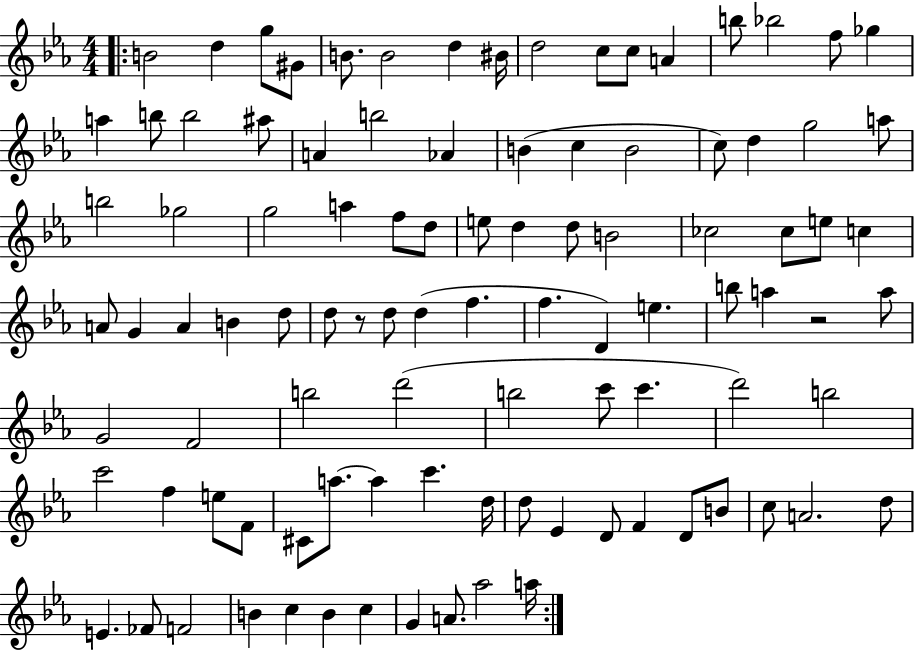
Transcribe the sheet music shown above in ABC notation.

X:1
T:
M:4/4
L:1/8
K:Eb
|: =B4 d2 g ^G | =B3/2 =B4 d2 ^B/2 | d4 c c =A2 | =b _b4 f _g2 |
=a2 =b =b4 ^a | =A2 =b4 _A2 | (=B2 c2 =B4 | c) d2 g4 =a |
=b4 _g4 | g4 =a2 f d | =e d2 d =B4 | _c4 _c =e =c2 |
=A G2 =A2 =B2 d | d z d (d2 f3 | f3 D2) =e3 | =b =a2 z4 =a |
G4 F4 | =b4 (d'4 | =b4 c' c'3 | d'4) =b4 |
c'4 f2 =e F | ^C =a3/2- =a2 =c'3 d/2 | d E2 D F2 D =B | c =A6 d |
=E3 _F =F4 | =B2 c2 =B2 c2 | G2 =A3/2 _a4 =a/2 :|